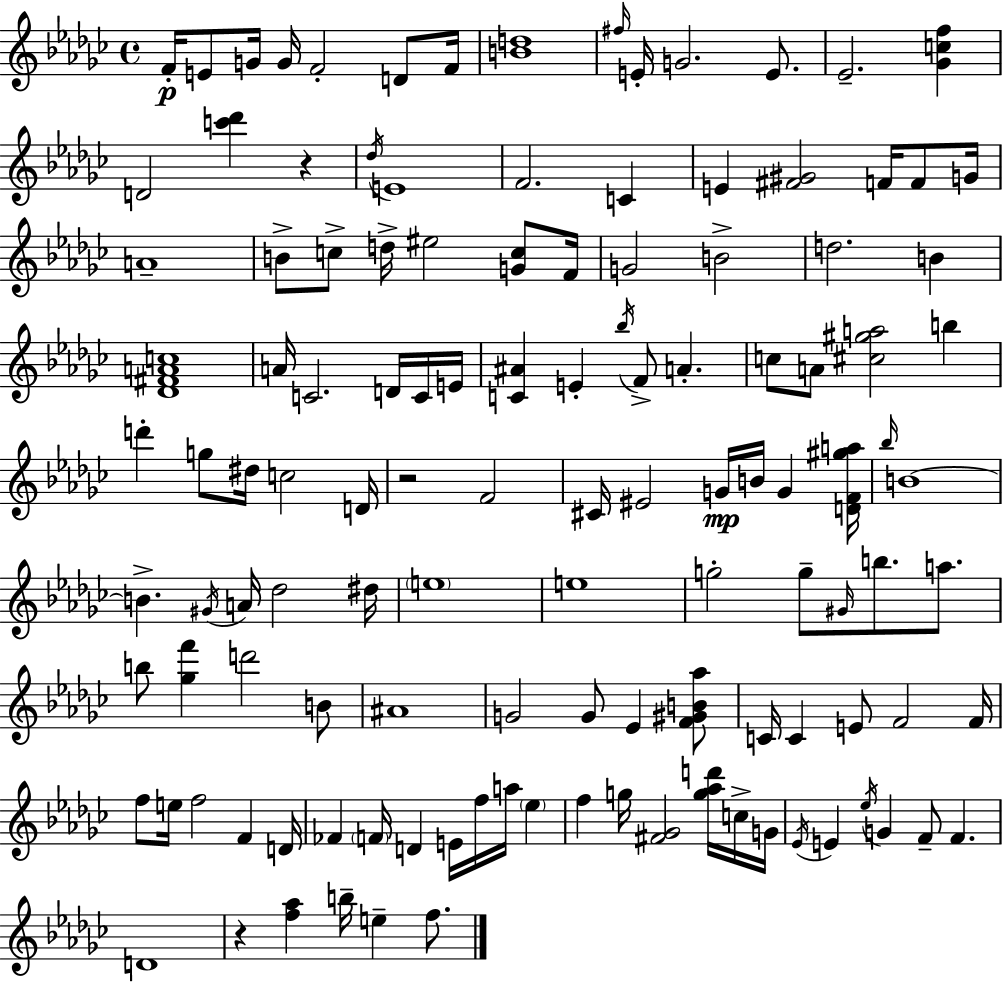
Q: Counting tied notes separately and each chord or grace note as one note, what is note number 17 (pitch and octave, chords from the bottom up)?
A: Db5